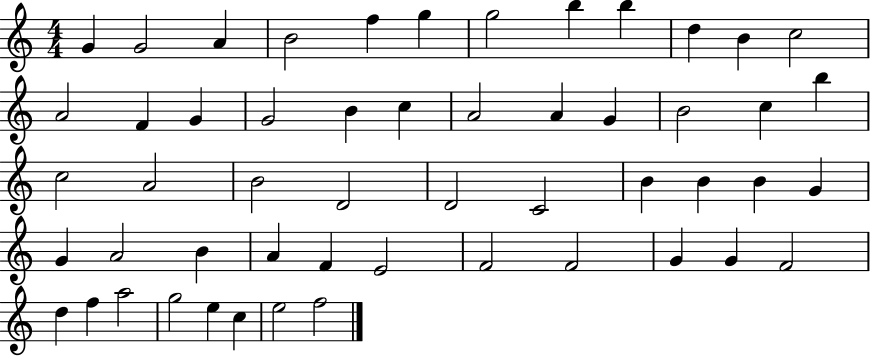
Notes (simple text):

G4/q G4/h A4/q B4/h F5/q G5/q G5/h B5/q B5/q D5/q B4/q C5/h A4/h F4/q G4/q G4/h B4/q C5/q A4/h A4/q G4/q B4/h C5/q B5/q C5/h A4/h B4/h D4/h D4/h C4/h B4/q B4/q B4/q G4/q G4/q A4/h B4/q A4/q F4/q E4/h F4/h F4/h G4/q G4/q F4/h D5/q F5/q A5/h G5/h E5/q C5/q E5/h F5/h